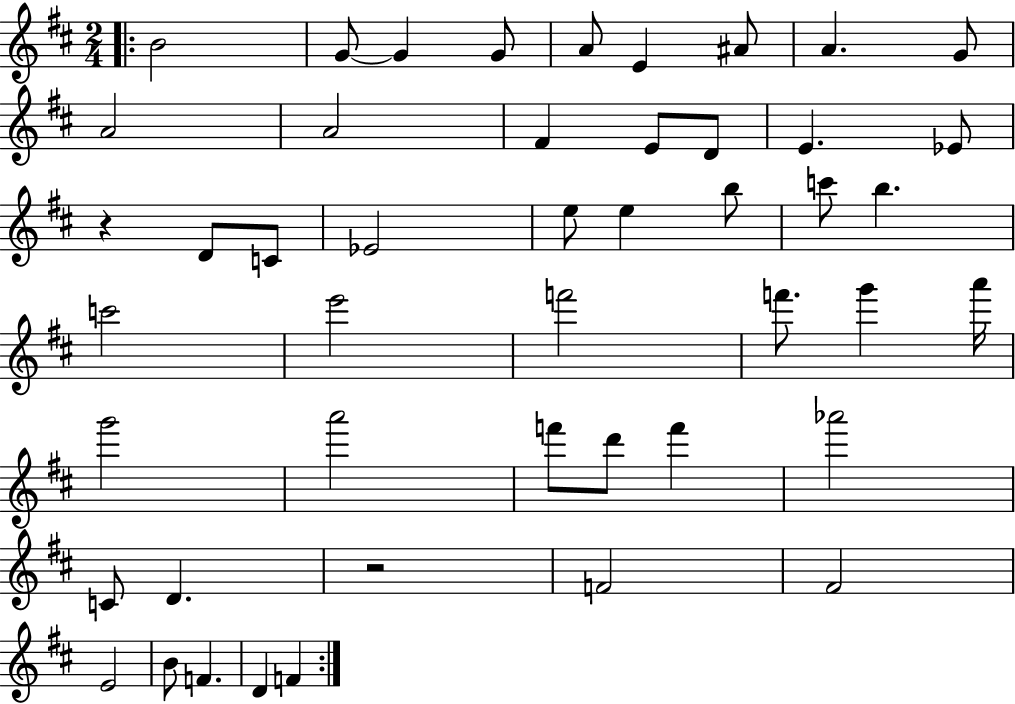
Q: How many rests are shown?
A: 2